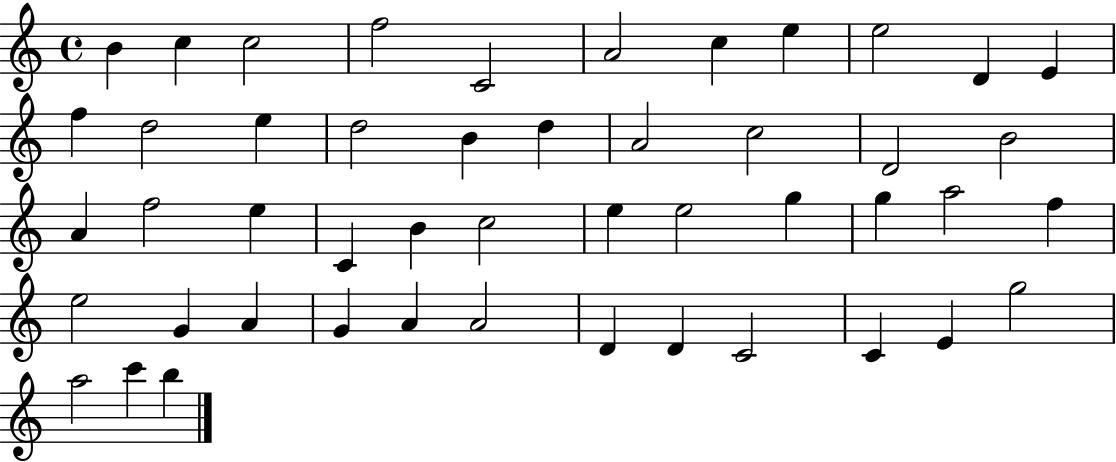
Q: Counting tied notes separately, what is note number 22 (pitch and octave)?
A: A4